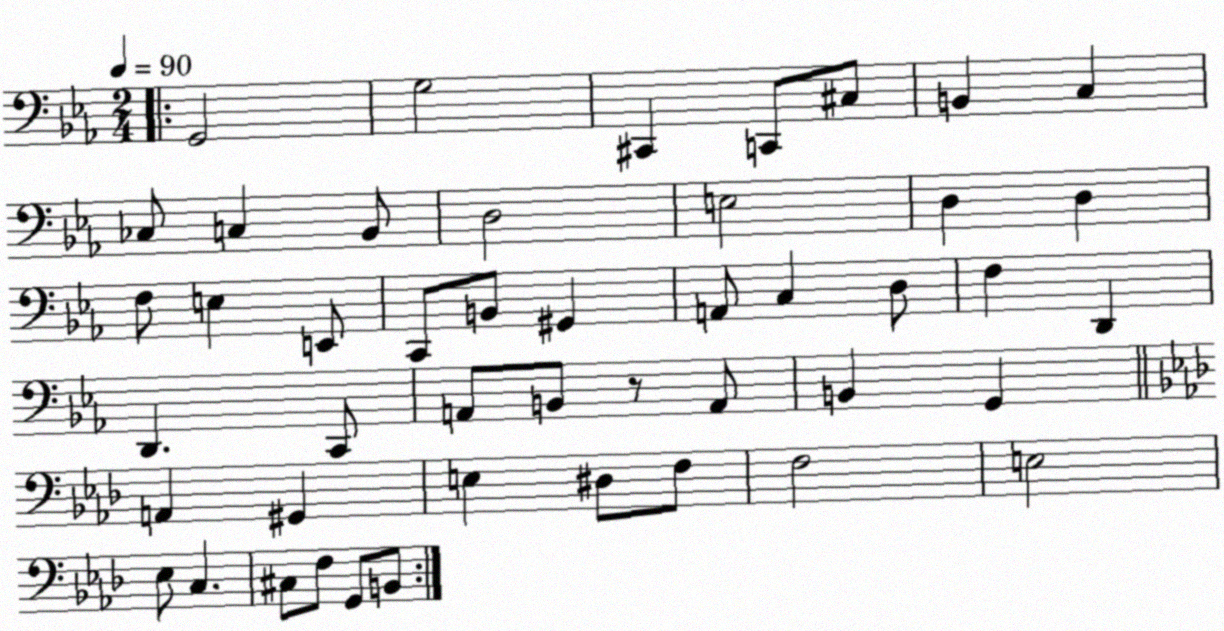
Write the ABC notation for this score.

X:1
T:
M:2/4
L:1/8
Q:1/4=90
K:Eb clef=bass
|: G,,4 | G,4 | ^C,,2 =C,, ^C, | =B,,2 C,2 |
_C, =C,2 B,, | D,4 | =E,4 | D,2 D,2 |
F, =E,2 =E,, | C,, =B,, ^G,,2 | =A,, C,2 D, | F,2 D,,2 |
D,,3 C,, | =A,, =B,, z =A,, | =B,,2 G,,2 ||
K:Fm clef=bass
=A,,2 ^G,,2 | =E,2 ^D, F, | F,4 | =E,4 |
E, C,3 | ^C, F, G,, =B,, :|